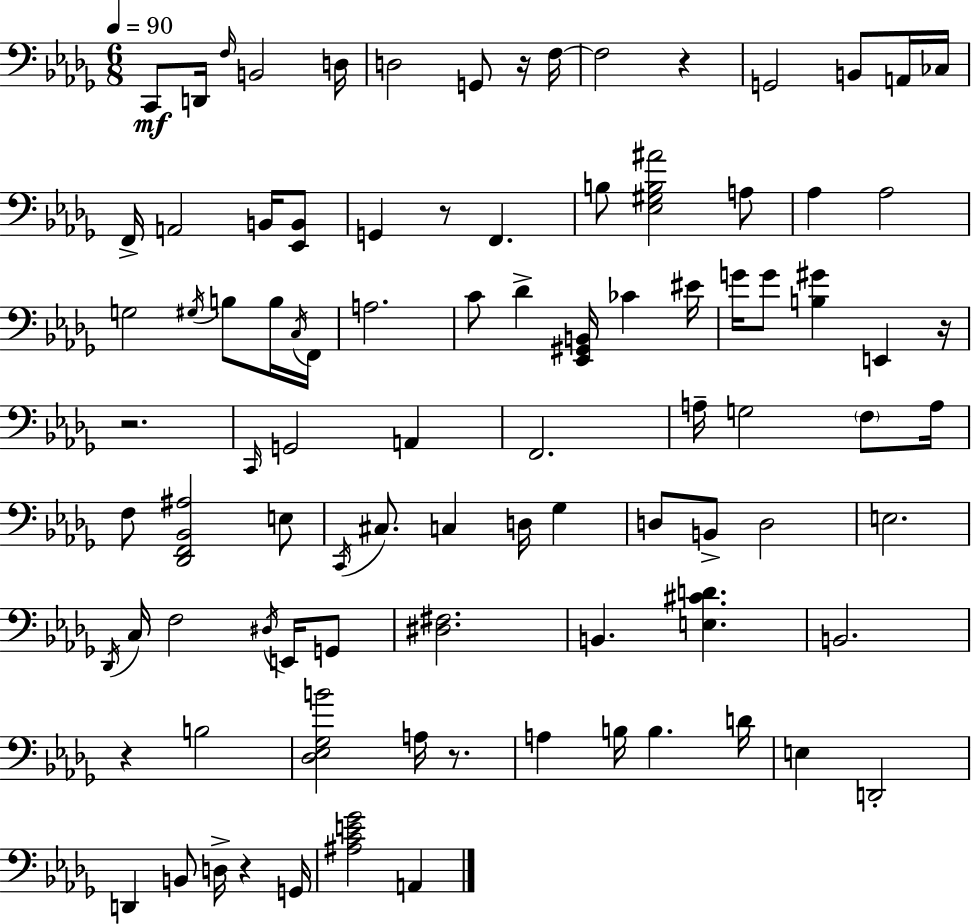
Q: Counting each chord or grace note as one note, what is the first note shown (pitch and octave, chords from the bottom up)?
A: C2